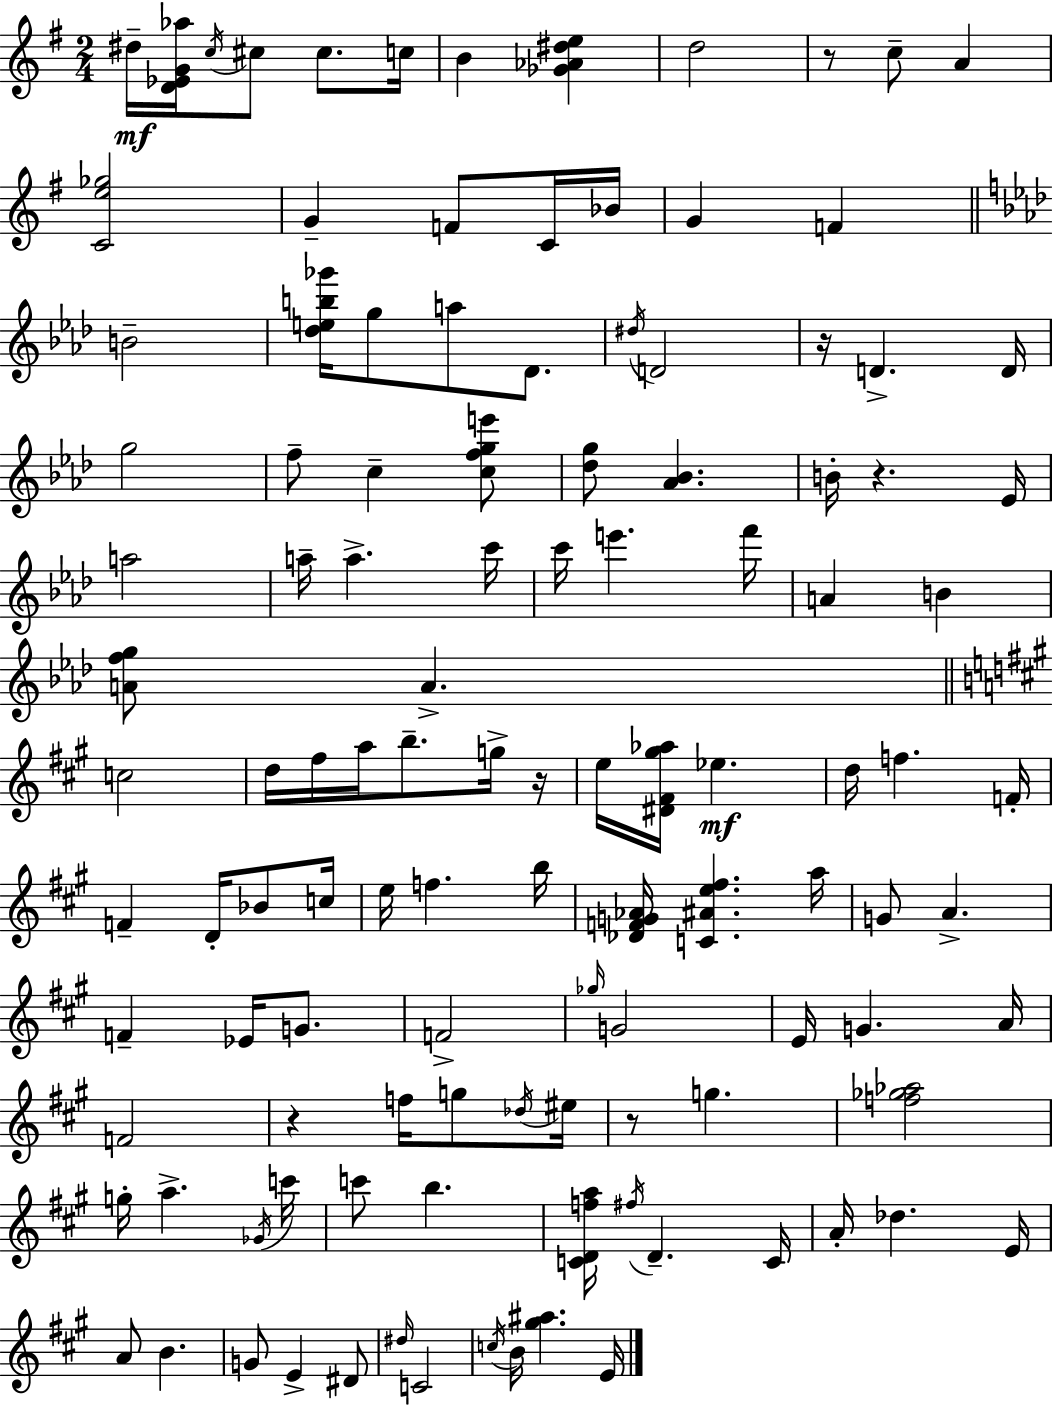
{
  \clef treble
  \numericTimeSignature
  \time 2/4
  \key g \major
  dis''16--\mf <d' ees' g' aes''>16 \acciaccatura { c''16 } cis''8 cis''8. c''16 | b'4 <ges' aes' dis'' e''>4 | d''2 | r8 c''8-- a'4 | \break <c' e'' ges''>2 | g'4-- f'8 c'16 bes'16 | g'4 f'4 | \bar "||" \break \key aes \major b'2-- | <des'' e'' b'' ges'''>16 g''8 a''8 des'8. | \acciaccatura { dis''16 } d'2 | r16 d'4.-> d'16 | \break g''2 | f''8-- c''4-- <c'' f'' g'' e'''>8 | <des'' g''>8 <aes' bes'>4. | b'16-. r4. ees'16 | \break a''2 | a''16-- a''4.-> c'''16 | c'''16 e'''4. f'''16 | a'4 b'4 | \break <a' f'' g''>8 a'4.-> | \bar "||" \break \key a \major c''2 | d''16 fis''16 a''16 b''8.-- g''16-> r16 | e''16 <dis' fis' gis'' aes''>16 ees''4.\mf | d''16 f''4. f'16-. | \break f'4-- d'16-. bes'8 c''16 | e''16 f''4. b''16 | <des' f' g' aes'>16 <c' ais' e'' fis''>4. a''16 | g'8 a'4.-> | \break f'4-- ees'16 g'8. | f'2-> | \grace { ges''16 } g'2 | e'16 g'4. a'16 | \break f'2 | r4 f''16 g''8 \acciaccatura { des''16 } eis''16 | r8 g''4. | <f'' ges'' aes''>2 | \break g''16-. a''4.-> \acciaccatura { ges'16 } c'''16 | c'''8 b''4. | <c' d' f'' a''>16 \acciaccatura { fis''16 } d'4.-- c'16 | a'16-. des''4. e'16 | \break a'8 b'4. | g'8 e'4-> dis'8 | \grace { dis''16 } c'2 | \acciaccatura { c''16 } b'16 <gis'' ais''>4. e'16 | \break \bar "|."
}